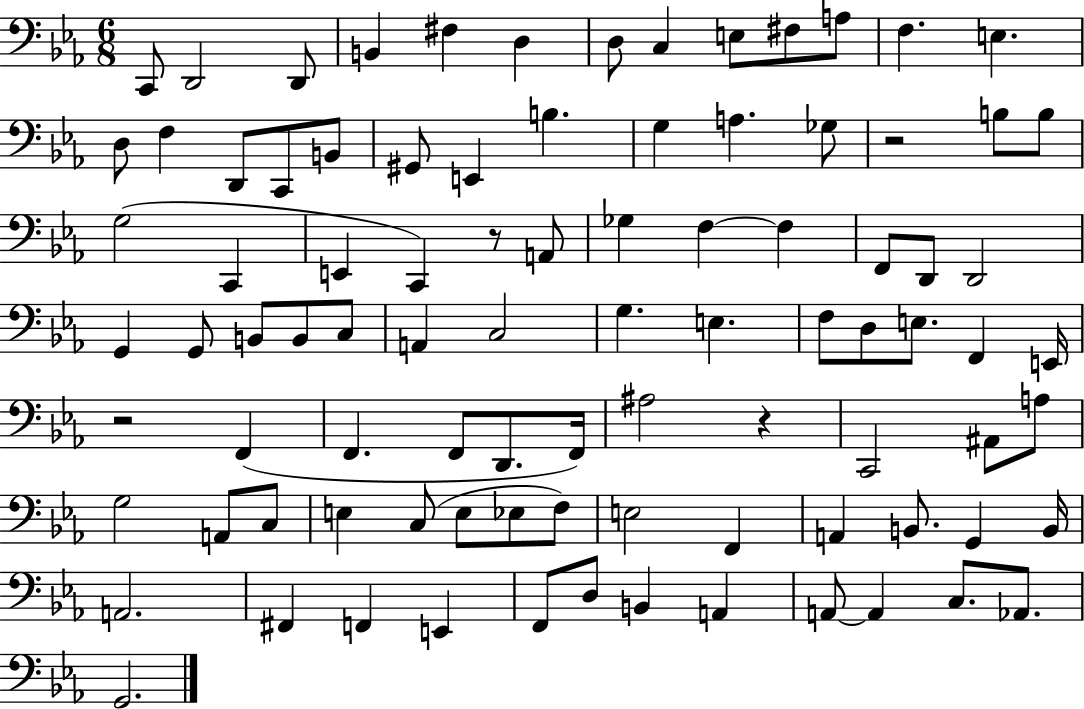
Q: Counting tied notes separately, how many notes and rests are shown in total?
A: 91